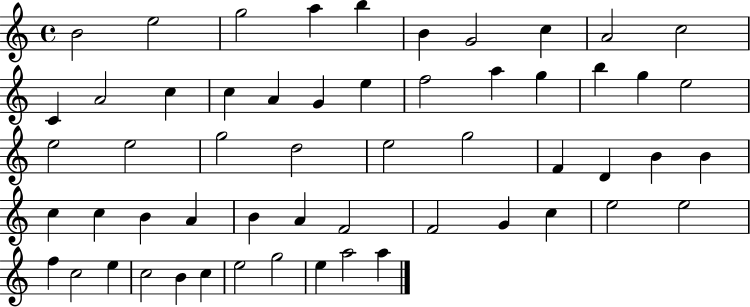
{
  \clef treble
  \time 4/4
  \defaultTimeSignature
  \key c \major
  b'2 e''2 | g''2 a''4 b''4 | b'4 g'2 c''4 | a'2 c''2 | \break c'4 a'2 c''4 | c''4 a'4 g'4 e''4 | f''2 a''4 g''4 | b''4 g''4 e''2 | \break e''2 e''2 | g''2 d''2 | e''2 g''2 | f'4 d'4 b'4 b'4 | \break c''4 c''4 b'4 a'4 | b'4 a'4 f'2 | f'2 g'4 c''4 | e''2 e''2 | \break f''4 c''2 e''4 | c''2 b'4 c''4 | e''2 g''2 | e''4 a''2 a''4 | \break \bar "|."
}